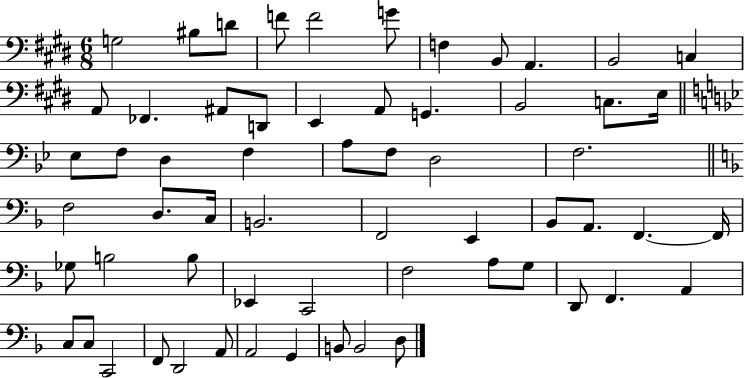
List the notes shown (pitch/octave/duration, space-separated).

G3/h B#3/e D4/e F4/e F4/h G4/e F3/q B2/e A2/q. B2/h C3/q A2/e Fb2/q. A#2/e D2/e E2/q A2/e G2/q. B2/h C3/e. E3/s Eb3/e F3/e D3/q F3/q A3/e F3/e D3/h F3/h. F3/h D3/e. C3/s B2/h. F2/h E2/q Bb2/e A2/e. F2/q. F2/s Gb3/e B3/h B3/e Eb2/q C2/h F3/h A3/e G3/e D2/e F2/q. A2/q C3/e C3/e C2/h F2/e D2/h A2/e A2/h G2/q B2/e B2/h D3/e